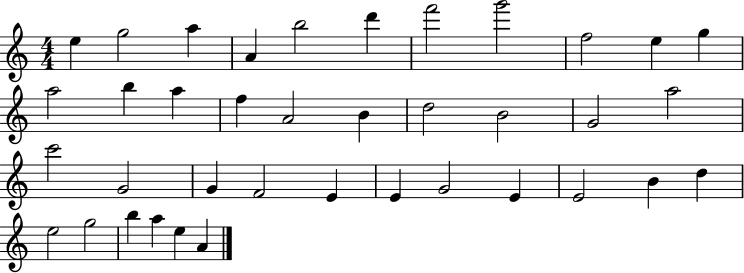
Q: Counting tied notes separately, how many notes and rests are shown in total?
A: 38